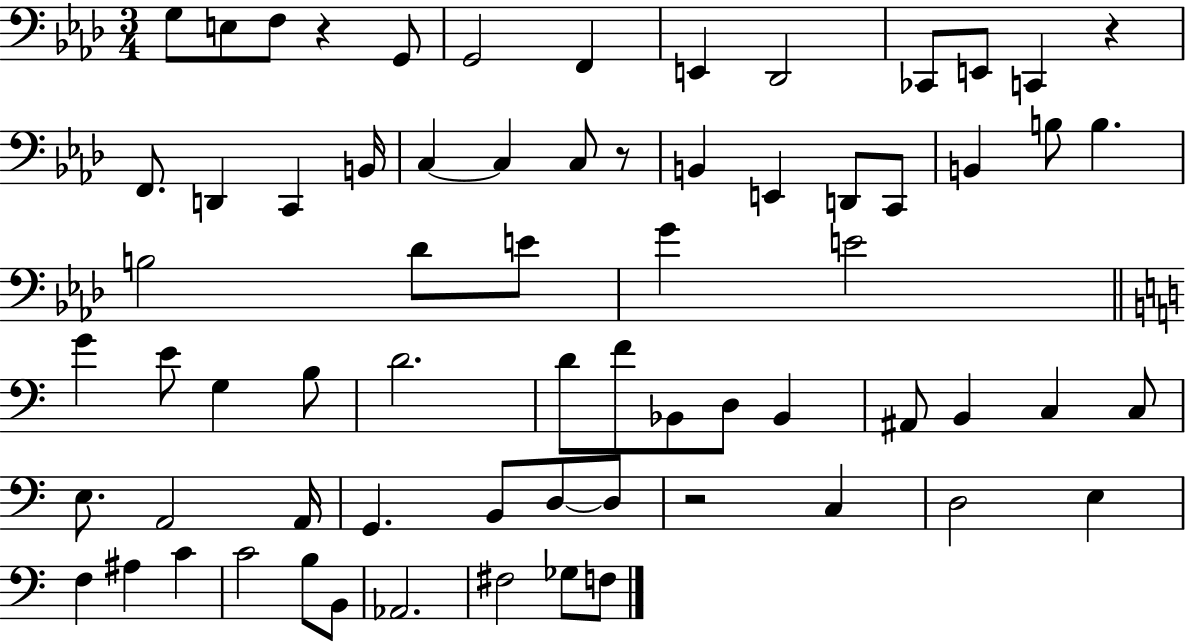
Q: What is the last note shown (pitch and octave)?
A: F3